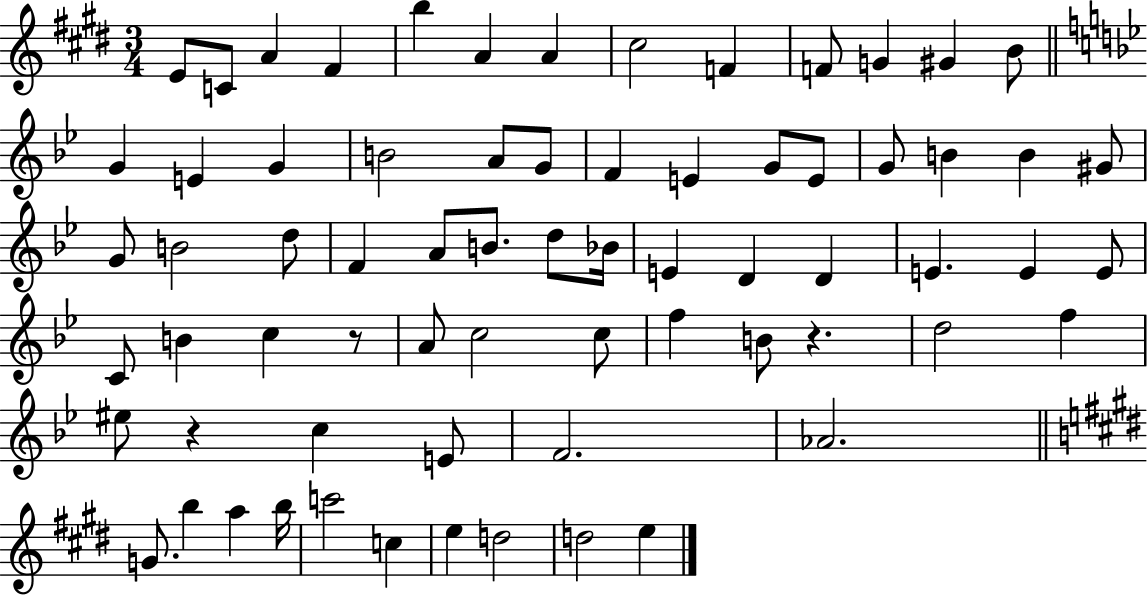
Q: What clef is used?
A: treble